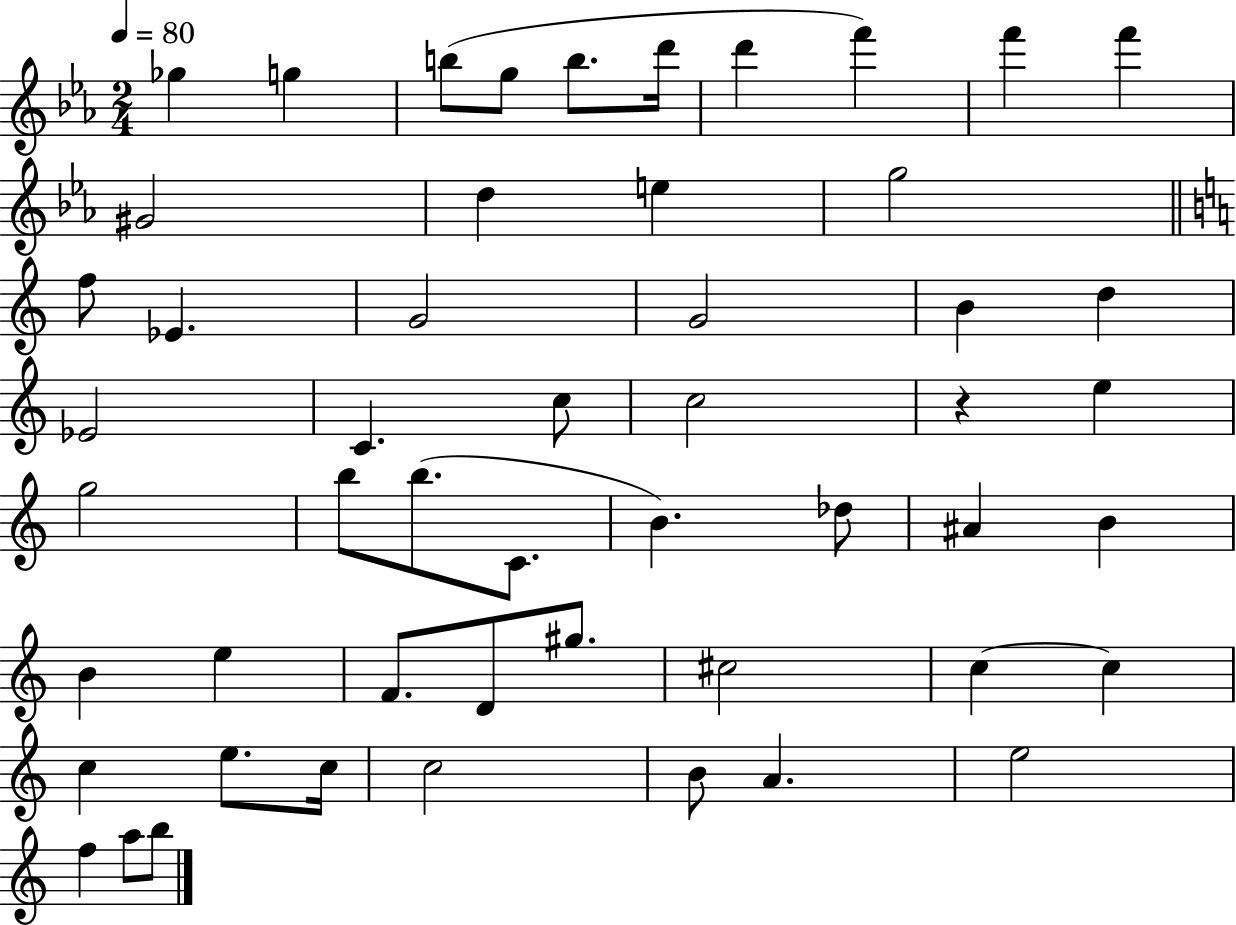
X:1
T:
M:2/4
L:1/8
Q:1/4=80
K:Eb
_g2 =g2 | (=b g =b3/2 d'/2 | d'2 f'2) | f'2 f'2 |
^G4 | d2 =e2 | g4 ||
K:C
f _E3 | G4 | G4 | B2 d2 |
_E4 | C3 c | c4 | z2 e2 |
g4 | b (b3/2 C3/2 | B3) _d | ^A2 B2 |
B2 e2 | F3/2 D ^g3/2 | ^c4 | c2- c2 |
c2 e3/2 c/2 | c4 | B A3 | e4 |
f2 a b |]